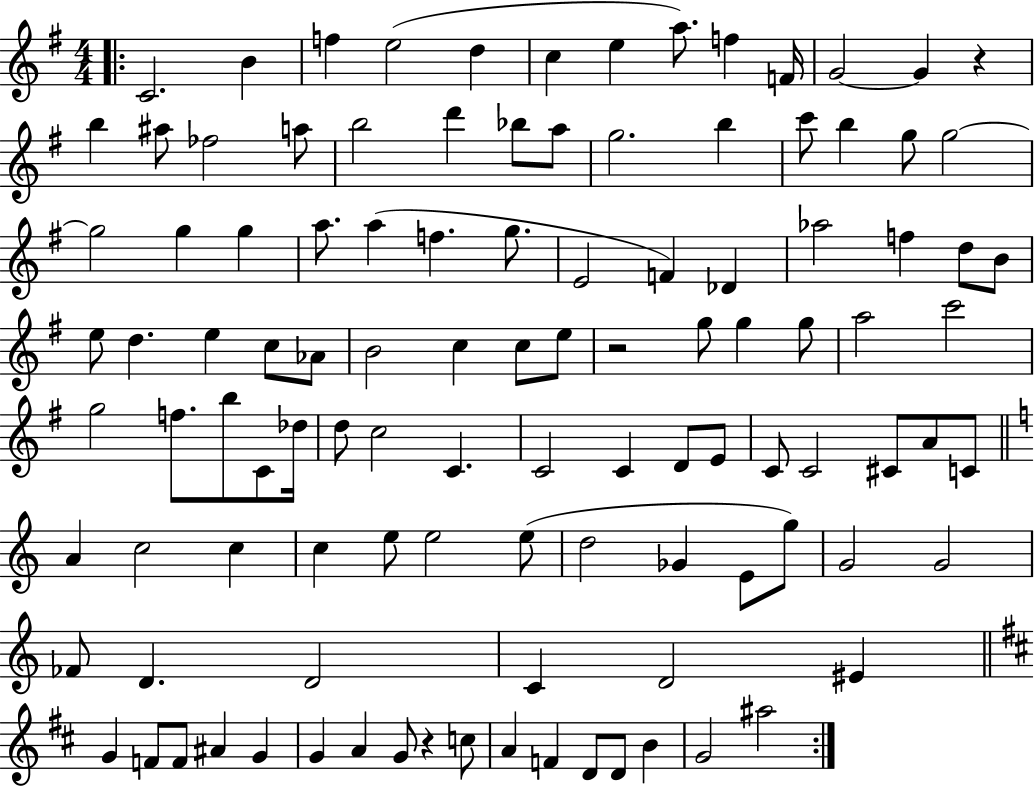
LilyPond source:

{
  \clef treble
  \numericTimeSignature
  \time 4/4
  \key g \major
  \repeat volta 2 { \bar ".|:" c'2. b'4 | f''4 e''2( d''4 | c''4 e''4 a''8.) f''4 f'16 | g'2~ g'4 r4 | \break b''4 ais''8 fes''2 a''8 | b''2 d'''4 bes''8 a''8 | g''2. b''4 | c'''8 b''4 g''8 g''2~ | \break g''2 g''4 g''4 | a''8. a''4( f''4. g''8. | e'2 f'4) des'4 | aes''2 f''4 d''8 b'8 | \break e''8 d''4. e''4 c''8 aes'8 | b'2 c''4 c''8 e''8 | r2 g''8 g''4 g''8 | a''2 c'''2 | \break g''2 f''8. b''8 c'8 des''16 | d''8 c''2 c'4. | c'2 c'4 d'8 e'8 | c'8 c'2 cis'8 a'8 c'8 | \break \bar "||" \break \key c \major a'4 c''2 c''4 | c''4 e''8 e''2 e''8( | d''2 ges'4 e'8 g''8) | g'2 g'2 | \break fes'8 d'4. d'2 | c'4 d'2 eis'4 | \bar "||" \break \key d \major g'4 f'8 f'8 ais'4 g'4 | g'4 a'4 g'8 r4 c''8 | a'4 f'4 d'8 d'8 b'4 | g'2 ais''2 | \break }
}